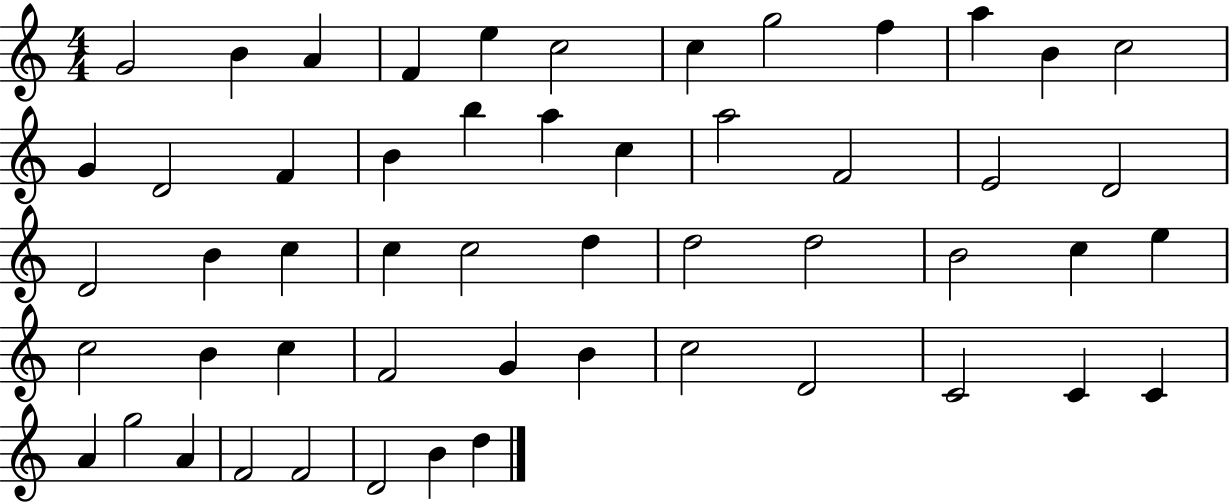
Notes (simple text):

G4/h B4/q A4/q F4/q E5/q C5/h C5/q G5/h F5/q A5/q B4/q C5/h G4/q D4/h F4/q B4/q B5/q A5/q C5/q A5/h F4/h E4/h D4/h D4/h B4/q C5/q C5/q C5/h D5/q D5/h D5/h B4/h C5/q E5/q C5/h B4/q C5/q F4/h G4/q B4/q C5/h D4/h C4/h C4/q C4/q A4/q G5/h A4/q F4/h F4/h D4/h B4/q D5/q